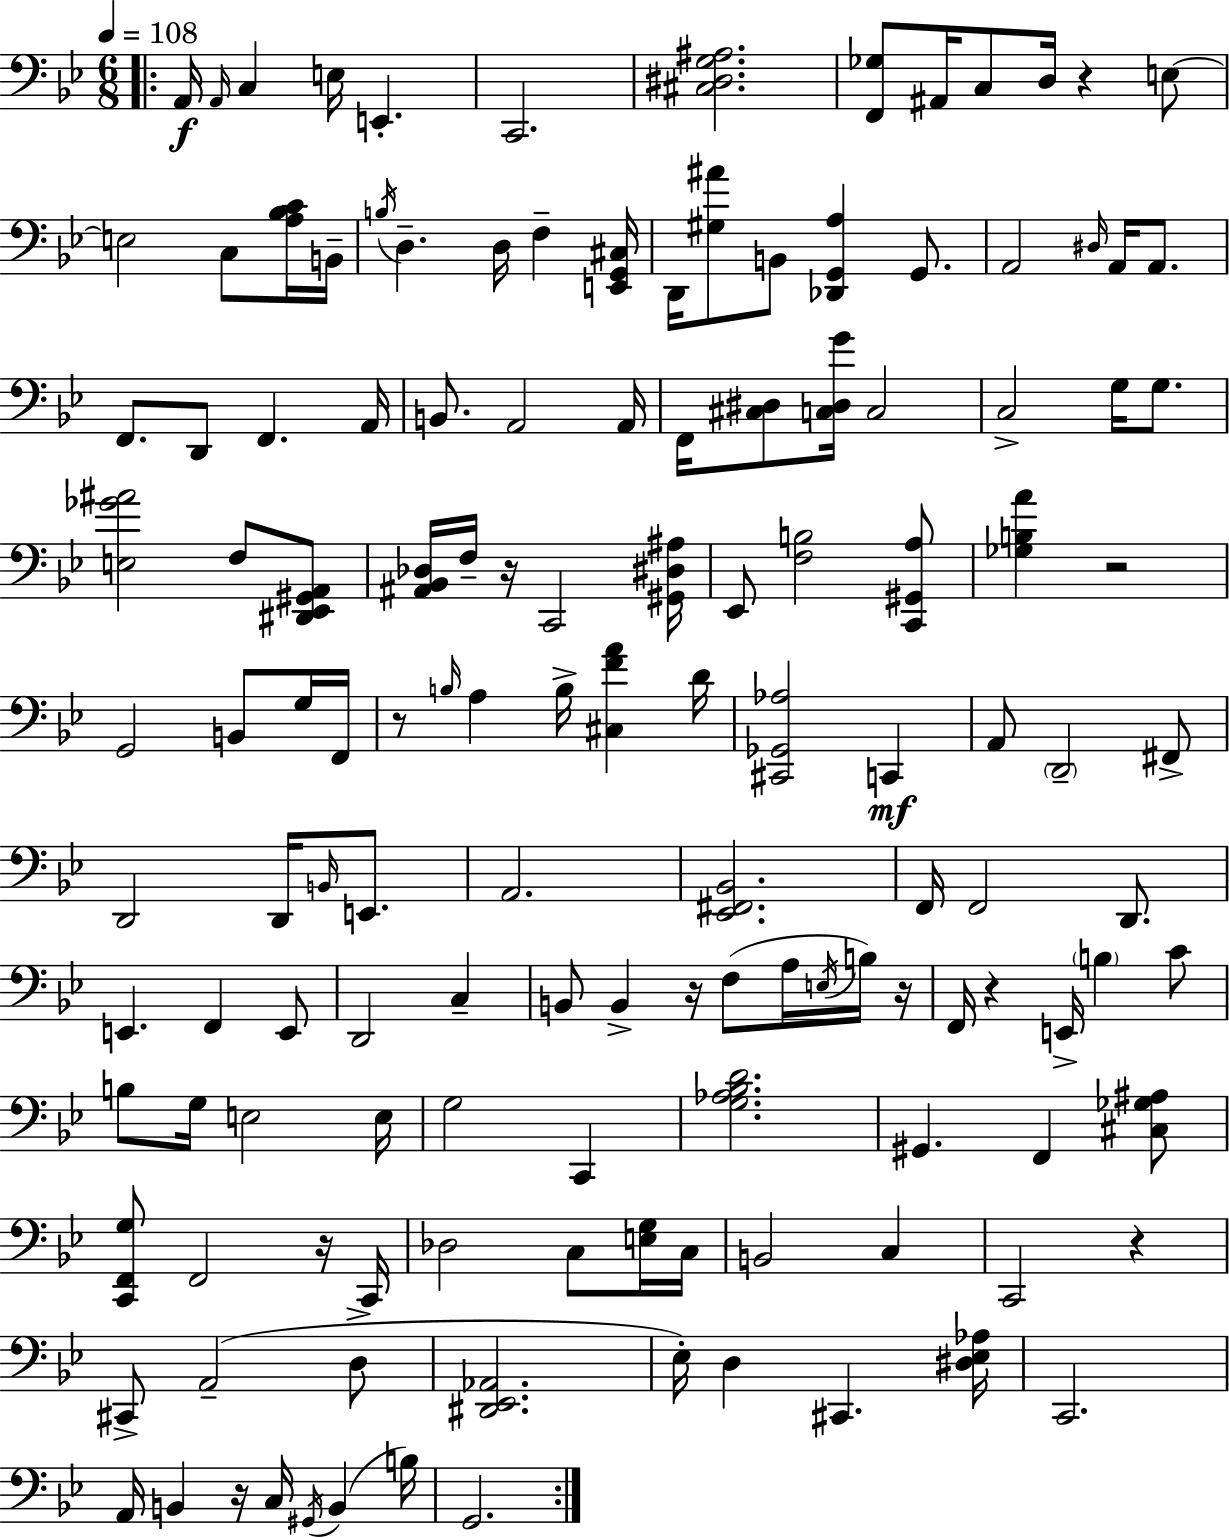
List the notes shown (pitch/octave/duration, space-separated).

A2/s {A2/s} C3/q E3/s E2/q. C2/h. [C#3,D#3,G3,A#3]/h. [F2,Gb3]/e A#2/s C3/e D3/s R/q E3/e E3/h C3/e [A3,Bb3,C4]/s B2/s {B3/s} D3/q. D3/s F3/q [E2,G2,C#3]/s D2/s [G#3,A#4]/e B2/e [Db2,G2,A3]/q G2/e. A2/h {D#3/s} A2/s A2/e. F2/e. D2/e F2/q. A2/s B2/e. A2/h A2/s F2/s [C#3,D#3]/e [C3,D#3,G4]/s C3/h C3/h G3/s G3/e. [E3,Gb4,A#4]/h F3/e [D#2,Eb2,G#2,A2]/e [A#2,Bb2,Db3]/s F3/s R/s C2/h [G#2,D#3,A#3]/s Eb2/e [F3,B3]/h [C2,G#2,A3]/e [Gb3,B3,A4]/q R/h G2/h B2/e G3/s F2/s R/e {B3/s} A3/q B3/s [C#3,F4,A4]/q D4/s [C#2,Gb2,Ab3]/h C2/q A2/e D2/h F#2/e D2/h D2/s {B2/s} E2/e. A2/h. [Eb2,F#2,Bb2]/h. F2/s F2/h D2/e. E2/q. F2/q E2/e D2/h C3/q B2/e B2/q R/s F3/e A3/s {E3/s} B3/s R/s F2/s R/q E2/s B3/q C4/e B3/e G3/s E3/h E3/s G3/h C2/q [G3,Ab3,Bb3,D4]/h. G#2/q. F2/q [C#3,Gb3,A#3]/e [C2,F2,G3]/e F2/h R/s C2/s Db3/h C3/e [E3,G3]/s C3/s B2/h C3/q C2/h R/q C#2/e A2/h D3/e [D#2,Eb2,Ab2]/h. Eb3/s D3/q C#2/q. [D#3,Eb3,Ab3]/s C2/h. A2/s B2/q R/s C3/s {G#2/s} B2/q B3/s G2/h.